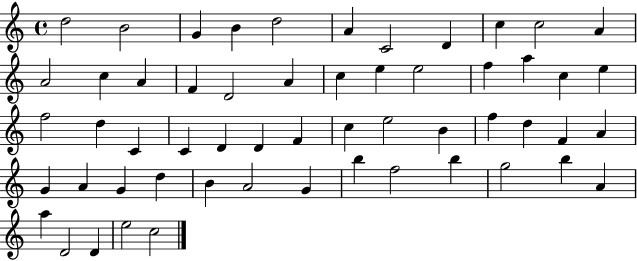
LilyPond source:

{
  \clef treble
  \time 4/4
  \defaultTimeSignature
  \key c \major
  d''2 b'2 | g'4 b'4 d''2 | a'4 c'2 d'4 | c''4 c''2 a'4 | \break a'2 c''4 a'4 | f'4 d'2 a'4 | c''4 e''4 e''2 | f''4 a''4 c''4 e''4 | \break f''2 d''4 c'4 | c'4 d'4 d'4 f'4 | c''4 e''2 b'4 | f''4 d''4 f'4 a'4 | \break g'4 a'4 g'4 d''4 | b'4 a'2 g'4 | b''4 f''2 b''4 | g''2 b''4 a'4 | \break a''4 d'2 d'4 | e''2 c''2 | \bar "|."
}